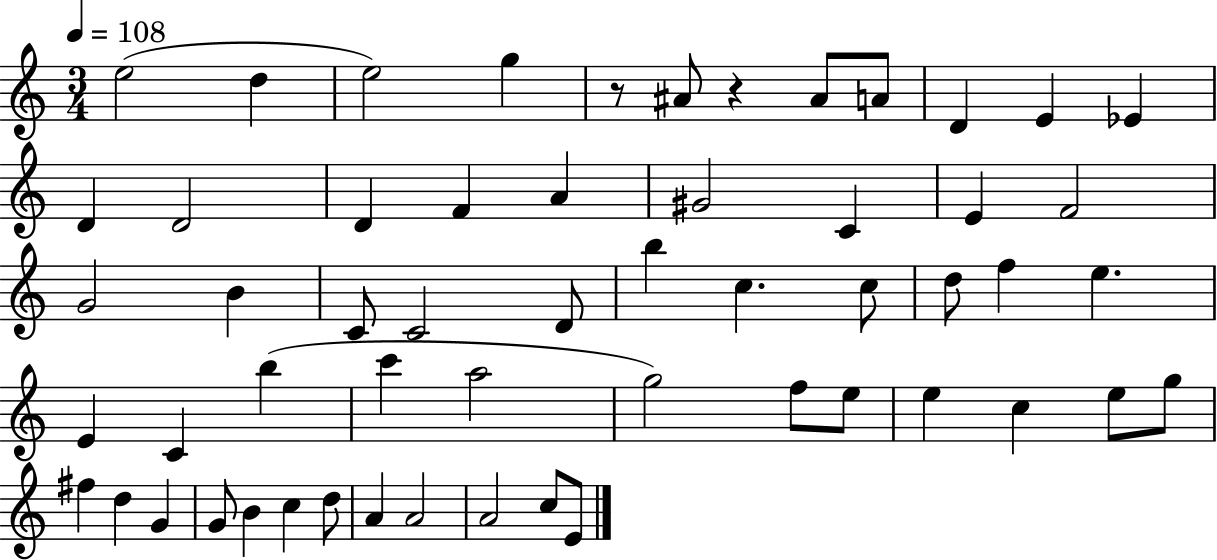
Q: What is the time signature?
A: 3/4